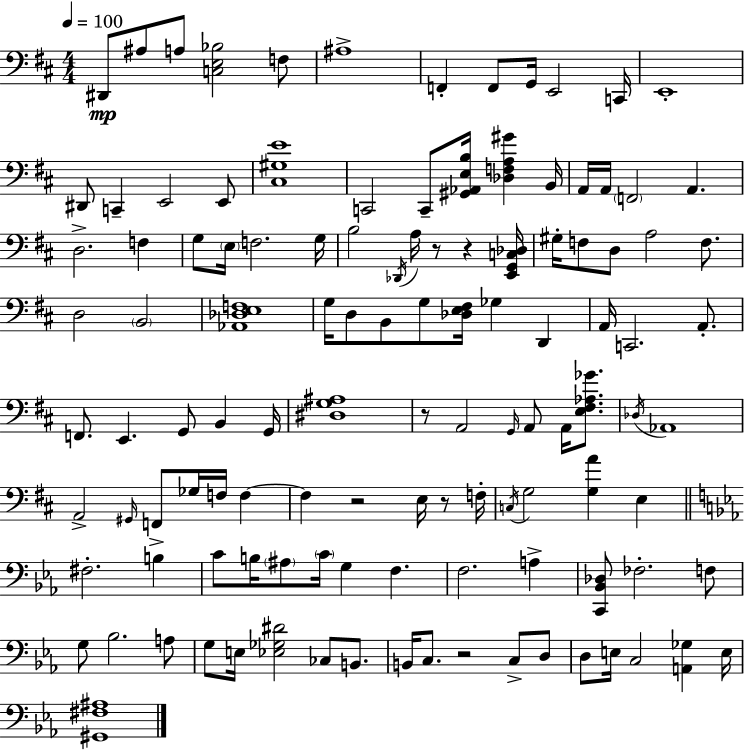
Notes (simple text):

D#2/e A#3/e A3/e [C3,E3,Bb3]/h F3/e A#3/w F2/q F2/e G2/s E2/h C2/s E2/w D#2/e C2/q E2/h E2/e [C#3,G#3,E4]/w C2/h C2/e [G#2,Ab2,E3,B3]/s [Db3,F3,A3,G#4]/q B2/s A2/s A2/s F2/h A2/q. D3/h. F3/q G3/e E3/s F3/h. G3/s B3/h {Db2/s} A3/s R/e R/q [E2,G2,C3,Db3]/s G#3/s F3/e D3/e A3/h F3/e. D3/h B2/h [Ab2,Db3,E3,F3]/w G3/s D3/e B2/e G3/e [Db3,E3,F#3]/s Gb3/q D2/q A2/s C2/h. A2/e. F2/e. E2/q. G2/e B2/q G2/s [D#3,G3,A#3]/w R/e A2/h {G2/s} A2/e A2/s [E3,F#3,Ab3,Gb4]/e. {Db3/s} Ab2/w A2/h {G#2/s} F2/e Gb3/s F3/s F3/q F3/q R/h E3/s R/e F3/s {C3/s} G3/h [G3,A4]/q E3/q F#3/h. B3/q C4/e B3/s A#3/e C4/s G3/q F3/q. F3/h. A3/q [C2,Bb2,Db3]/e Fb3/h. F3/e G3/e Bb3/h. A3/e G3/e E3/s [Eb3,Gb3,D#4]/h Cb3/e B2/e. B2/s C3/e. R/h C3/e D3/e D3/e E3/s C3/h [A2,Gb3]/q E3/s [G#2,F#3,A#3]/w